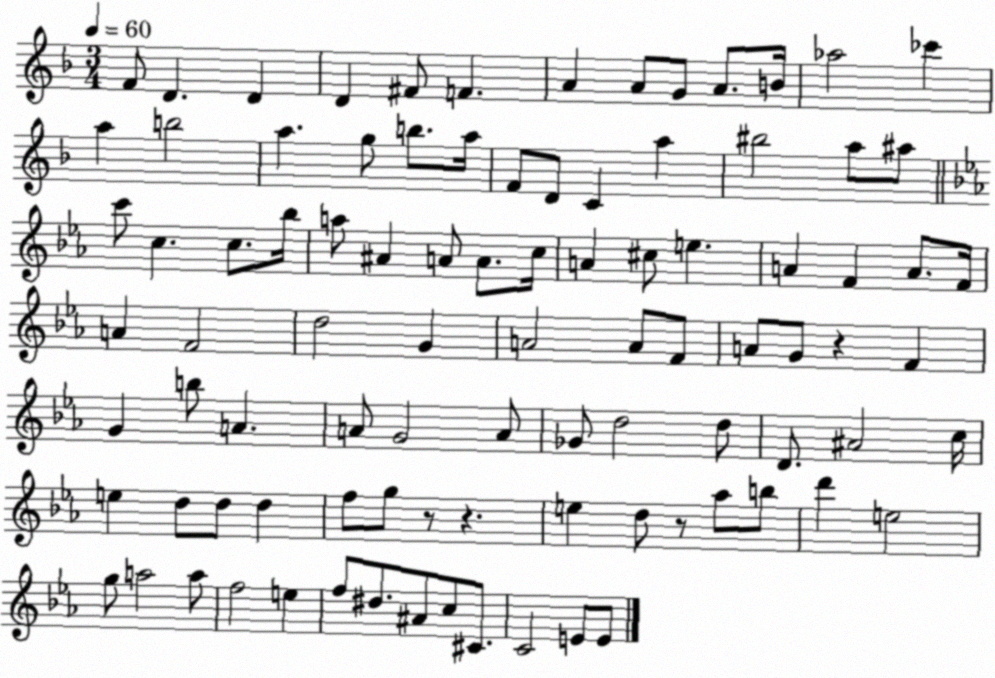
X:1
T:
M:3/4
L:1/8
Q:1/4=60
K:F
F D3 D2 | D2 ^F =F3 | A2 A G A3/2 =B/2 | _a4 _c'2 |
a2 =b4 | a3 g =b3/2 a/2 | F D C2 a2 | ^b4 a ^a ||
K:Cm
c' c3 c3/2 b/2 | =a ^A2 =A =A3/2 c/2 | =A2 ^c =e3 | =A2 F2 =A3/2 F/2 |
=A2 F4 | d4 G2 | =A4 =A F | =A G z2 F2 |
G2 =b =A3 | =A G4 =A | _G d4 d | D3/2 ^A4 c/2 |
=e2 d d d2 | f g z z3 | =e2 d z a =b | d'2 =e4 |
g =a4 =a | f4 =e2 | f ^d3/2 ^A c ^C3/2 | C4 =E =E |]